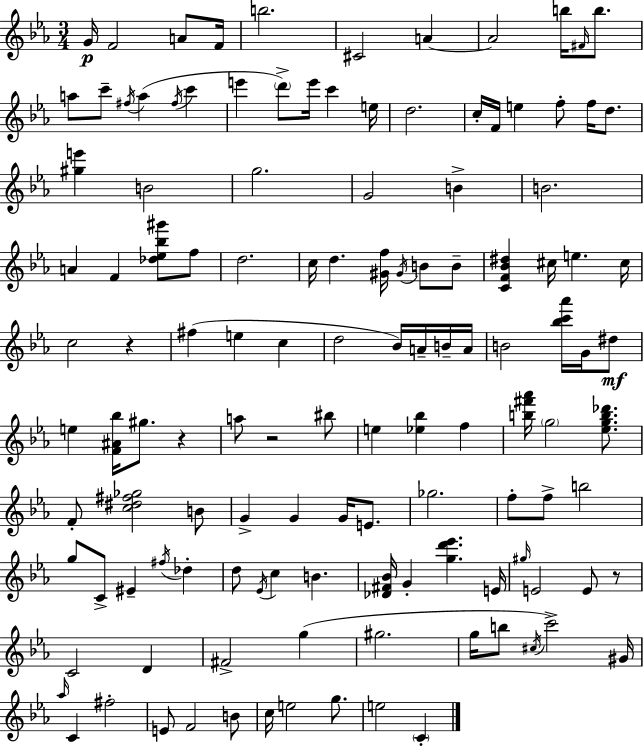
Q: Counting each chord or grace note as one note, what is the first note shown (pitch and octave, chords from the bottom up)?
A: G4